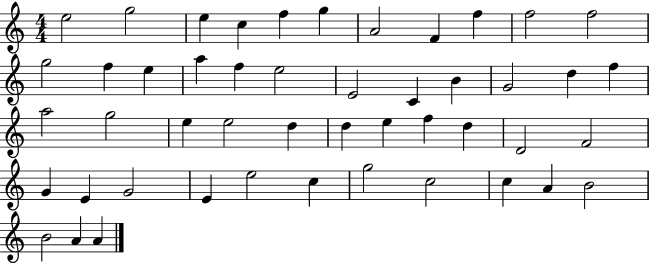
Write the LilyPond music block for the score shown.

{
  \clef treble
  \numericTimeSignature
  \time 4/4
  \key c \major
  e''2 g''2 | e''4 c''4 f''4 g''4 | a'2 f'4 f''4 | f''2 f''2 | \break g''2 f''4 e''4 | a''4 f''4 e''2 | e'2 c'4 b'4 | g'2 d''4 f''4 | \break a''2 g''2 | e''4 e''2 d''4 | d''4 e''4 f''4 d''4 | d'2 f'2 | \break g'4 e'4 g'2 | e'4 e''2 c''4 | g''2 c''2 | c''4 a'4 b'2 | \break b'2 a'4 a'4 | \bar "|."
}